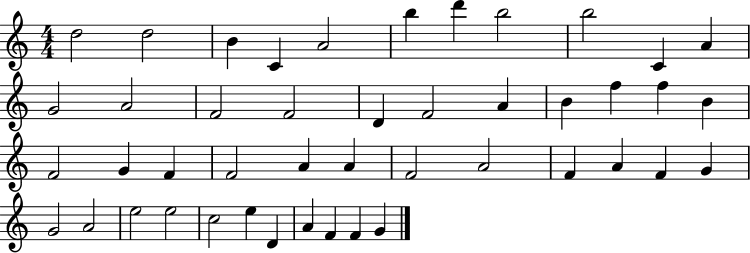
X:1
T:
M:4/4
L:1/8
K:C
d4 d4 | B2 C2 A4 | b2 d'2 b4 | b4 C2 A2 |
G4 A4 | F4 F4 | D2 F4 A2 | B2 f2 f2 B2 |
F4 G2 F2 | F4 A2 A2 | F4 A4 | F2 A2 F2 G2 |
G4 A4 | e4 e4 | c4 e2 D2 | A2 F2 F2 G2 |]